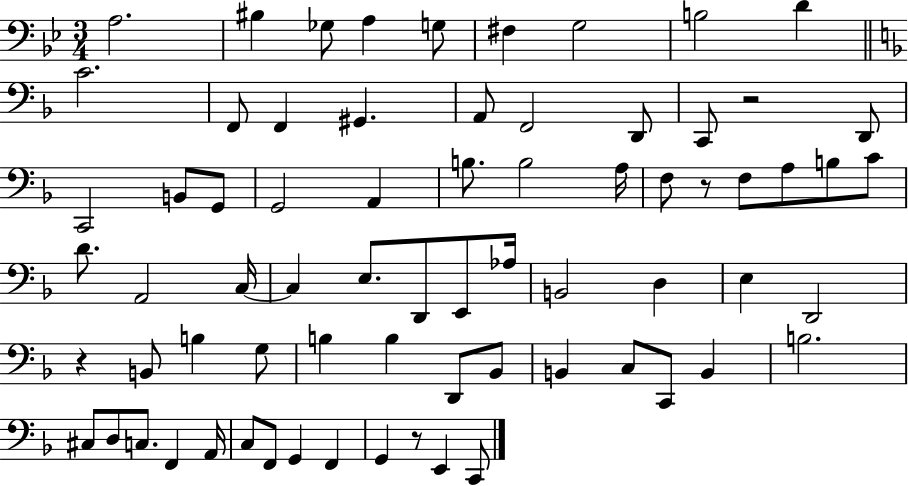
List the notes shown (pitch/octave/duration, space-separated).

A3/h. B#3/q Gb3/e A3/q G3/e F#3/q G3/h B3/h D4/q C4/h. F2/e F2/q G#2/q. A2/e F2/h D2/e C2/e R/h D2/e C2/h B2/e G2/e G2/h A2/q B3/e. B3/h A3/s F3/e R/e F3/e A3/e B3/e C4/e D4/e. A2/h C3/s C3/q E3/e. D2/e E2/e Ab3/s B2/h D3/q E3/q D2/h R/q B2/e B3/q G3/e B3/q B3/q D2/e Bb2/e B2/q C3/e C2/e B2/q B3/h. C#3/e D3/e C3/e. F2/q A2/s C3/e F2/e G2/q F2/q G2/q R/e E2/q C2/e